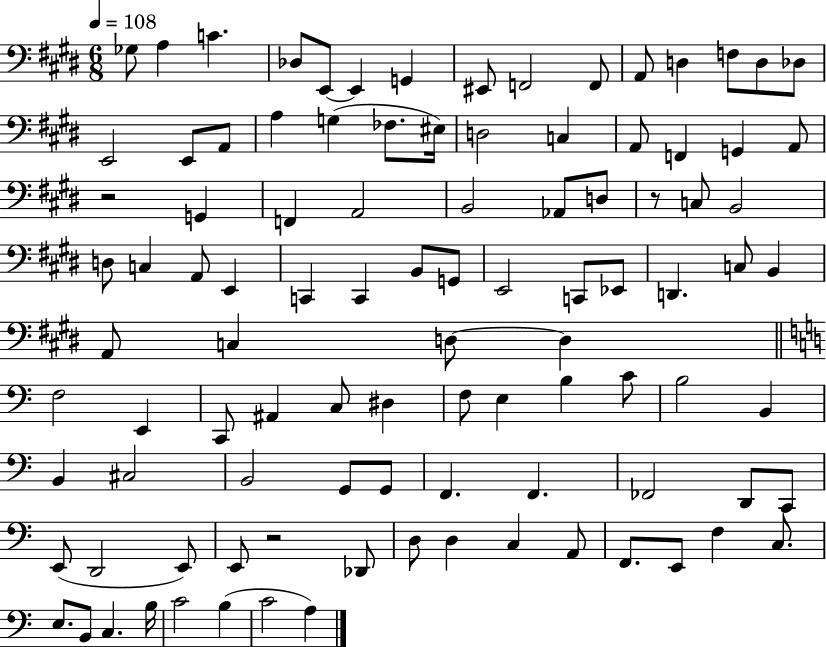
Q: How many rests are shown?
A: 3